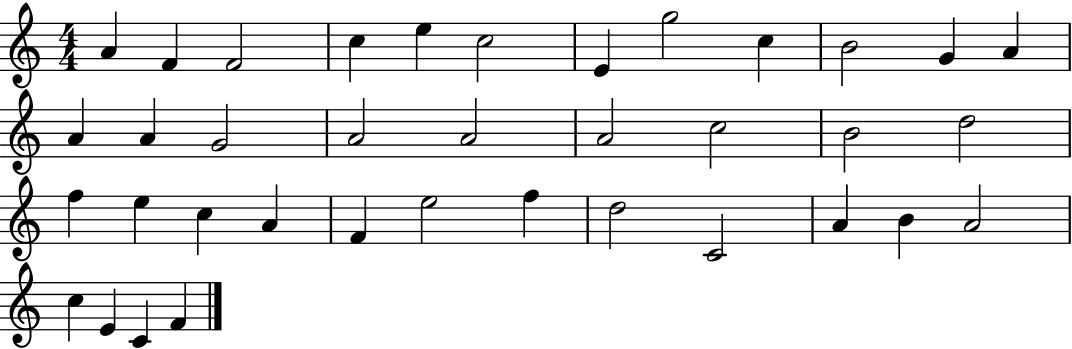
X:1
T:
M:4/4
L:1/8
K:C
A2 F2 F4 | c2 e2 c4 | E2 g4 c2 | B4 G2 A2 |
A2 A2 G4 | A4 A4 | A4 c4 | B4 d4 |
f2 e2 c2 A2 | F2 e4 f2 | d4 C4 | A2 B2 A4 |
c2 E2 C2 F2 |]